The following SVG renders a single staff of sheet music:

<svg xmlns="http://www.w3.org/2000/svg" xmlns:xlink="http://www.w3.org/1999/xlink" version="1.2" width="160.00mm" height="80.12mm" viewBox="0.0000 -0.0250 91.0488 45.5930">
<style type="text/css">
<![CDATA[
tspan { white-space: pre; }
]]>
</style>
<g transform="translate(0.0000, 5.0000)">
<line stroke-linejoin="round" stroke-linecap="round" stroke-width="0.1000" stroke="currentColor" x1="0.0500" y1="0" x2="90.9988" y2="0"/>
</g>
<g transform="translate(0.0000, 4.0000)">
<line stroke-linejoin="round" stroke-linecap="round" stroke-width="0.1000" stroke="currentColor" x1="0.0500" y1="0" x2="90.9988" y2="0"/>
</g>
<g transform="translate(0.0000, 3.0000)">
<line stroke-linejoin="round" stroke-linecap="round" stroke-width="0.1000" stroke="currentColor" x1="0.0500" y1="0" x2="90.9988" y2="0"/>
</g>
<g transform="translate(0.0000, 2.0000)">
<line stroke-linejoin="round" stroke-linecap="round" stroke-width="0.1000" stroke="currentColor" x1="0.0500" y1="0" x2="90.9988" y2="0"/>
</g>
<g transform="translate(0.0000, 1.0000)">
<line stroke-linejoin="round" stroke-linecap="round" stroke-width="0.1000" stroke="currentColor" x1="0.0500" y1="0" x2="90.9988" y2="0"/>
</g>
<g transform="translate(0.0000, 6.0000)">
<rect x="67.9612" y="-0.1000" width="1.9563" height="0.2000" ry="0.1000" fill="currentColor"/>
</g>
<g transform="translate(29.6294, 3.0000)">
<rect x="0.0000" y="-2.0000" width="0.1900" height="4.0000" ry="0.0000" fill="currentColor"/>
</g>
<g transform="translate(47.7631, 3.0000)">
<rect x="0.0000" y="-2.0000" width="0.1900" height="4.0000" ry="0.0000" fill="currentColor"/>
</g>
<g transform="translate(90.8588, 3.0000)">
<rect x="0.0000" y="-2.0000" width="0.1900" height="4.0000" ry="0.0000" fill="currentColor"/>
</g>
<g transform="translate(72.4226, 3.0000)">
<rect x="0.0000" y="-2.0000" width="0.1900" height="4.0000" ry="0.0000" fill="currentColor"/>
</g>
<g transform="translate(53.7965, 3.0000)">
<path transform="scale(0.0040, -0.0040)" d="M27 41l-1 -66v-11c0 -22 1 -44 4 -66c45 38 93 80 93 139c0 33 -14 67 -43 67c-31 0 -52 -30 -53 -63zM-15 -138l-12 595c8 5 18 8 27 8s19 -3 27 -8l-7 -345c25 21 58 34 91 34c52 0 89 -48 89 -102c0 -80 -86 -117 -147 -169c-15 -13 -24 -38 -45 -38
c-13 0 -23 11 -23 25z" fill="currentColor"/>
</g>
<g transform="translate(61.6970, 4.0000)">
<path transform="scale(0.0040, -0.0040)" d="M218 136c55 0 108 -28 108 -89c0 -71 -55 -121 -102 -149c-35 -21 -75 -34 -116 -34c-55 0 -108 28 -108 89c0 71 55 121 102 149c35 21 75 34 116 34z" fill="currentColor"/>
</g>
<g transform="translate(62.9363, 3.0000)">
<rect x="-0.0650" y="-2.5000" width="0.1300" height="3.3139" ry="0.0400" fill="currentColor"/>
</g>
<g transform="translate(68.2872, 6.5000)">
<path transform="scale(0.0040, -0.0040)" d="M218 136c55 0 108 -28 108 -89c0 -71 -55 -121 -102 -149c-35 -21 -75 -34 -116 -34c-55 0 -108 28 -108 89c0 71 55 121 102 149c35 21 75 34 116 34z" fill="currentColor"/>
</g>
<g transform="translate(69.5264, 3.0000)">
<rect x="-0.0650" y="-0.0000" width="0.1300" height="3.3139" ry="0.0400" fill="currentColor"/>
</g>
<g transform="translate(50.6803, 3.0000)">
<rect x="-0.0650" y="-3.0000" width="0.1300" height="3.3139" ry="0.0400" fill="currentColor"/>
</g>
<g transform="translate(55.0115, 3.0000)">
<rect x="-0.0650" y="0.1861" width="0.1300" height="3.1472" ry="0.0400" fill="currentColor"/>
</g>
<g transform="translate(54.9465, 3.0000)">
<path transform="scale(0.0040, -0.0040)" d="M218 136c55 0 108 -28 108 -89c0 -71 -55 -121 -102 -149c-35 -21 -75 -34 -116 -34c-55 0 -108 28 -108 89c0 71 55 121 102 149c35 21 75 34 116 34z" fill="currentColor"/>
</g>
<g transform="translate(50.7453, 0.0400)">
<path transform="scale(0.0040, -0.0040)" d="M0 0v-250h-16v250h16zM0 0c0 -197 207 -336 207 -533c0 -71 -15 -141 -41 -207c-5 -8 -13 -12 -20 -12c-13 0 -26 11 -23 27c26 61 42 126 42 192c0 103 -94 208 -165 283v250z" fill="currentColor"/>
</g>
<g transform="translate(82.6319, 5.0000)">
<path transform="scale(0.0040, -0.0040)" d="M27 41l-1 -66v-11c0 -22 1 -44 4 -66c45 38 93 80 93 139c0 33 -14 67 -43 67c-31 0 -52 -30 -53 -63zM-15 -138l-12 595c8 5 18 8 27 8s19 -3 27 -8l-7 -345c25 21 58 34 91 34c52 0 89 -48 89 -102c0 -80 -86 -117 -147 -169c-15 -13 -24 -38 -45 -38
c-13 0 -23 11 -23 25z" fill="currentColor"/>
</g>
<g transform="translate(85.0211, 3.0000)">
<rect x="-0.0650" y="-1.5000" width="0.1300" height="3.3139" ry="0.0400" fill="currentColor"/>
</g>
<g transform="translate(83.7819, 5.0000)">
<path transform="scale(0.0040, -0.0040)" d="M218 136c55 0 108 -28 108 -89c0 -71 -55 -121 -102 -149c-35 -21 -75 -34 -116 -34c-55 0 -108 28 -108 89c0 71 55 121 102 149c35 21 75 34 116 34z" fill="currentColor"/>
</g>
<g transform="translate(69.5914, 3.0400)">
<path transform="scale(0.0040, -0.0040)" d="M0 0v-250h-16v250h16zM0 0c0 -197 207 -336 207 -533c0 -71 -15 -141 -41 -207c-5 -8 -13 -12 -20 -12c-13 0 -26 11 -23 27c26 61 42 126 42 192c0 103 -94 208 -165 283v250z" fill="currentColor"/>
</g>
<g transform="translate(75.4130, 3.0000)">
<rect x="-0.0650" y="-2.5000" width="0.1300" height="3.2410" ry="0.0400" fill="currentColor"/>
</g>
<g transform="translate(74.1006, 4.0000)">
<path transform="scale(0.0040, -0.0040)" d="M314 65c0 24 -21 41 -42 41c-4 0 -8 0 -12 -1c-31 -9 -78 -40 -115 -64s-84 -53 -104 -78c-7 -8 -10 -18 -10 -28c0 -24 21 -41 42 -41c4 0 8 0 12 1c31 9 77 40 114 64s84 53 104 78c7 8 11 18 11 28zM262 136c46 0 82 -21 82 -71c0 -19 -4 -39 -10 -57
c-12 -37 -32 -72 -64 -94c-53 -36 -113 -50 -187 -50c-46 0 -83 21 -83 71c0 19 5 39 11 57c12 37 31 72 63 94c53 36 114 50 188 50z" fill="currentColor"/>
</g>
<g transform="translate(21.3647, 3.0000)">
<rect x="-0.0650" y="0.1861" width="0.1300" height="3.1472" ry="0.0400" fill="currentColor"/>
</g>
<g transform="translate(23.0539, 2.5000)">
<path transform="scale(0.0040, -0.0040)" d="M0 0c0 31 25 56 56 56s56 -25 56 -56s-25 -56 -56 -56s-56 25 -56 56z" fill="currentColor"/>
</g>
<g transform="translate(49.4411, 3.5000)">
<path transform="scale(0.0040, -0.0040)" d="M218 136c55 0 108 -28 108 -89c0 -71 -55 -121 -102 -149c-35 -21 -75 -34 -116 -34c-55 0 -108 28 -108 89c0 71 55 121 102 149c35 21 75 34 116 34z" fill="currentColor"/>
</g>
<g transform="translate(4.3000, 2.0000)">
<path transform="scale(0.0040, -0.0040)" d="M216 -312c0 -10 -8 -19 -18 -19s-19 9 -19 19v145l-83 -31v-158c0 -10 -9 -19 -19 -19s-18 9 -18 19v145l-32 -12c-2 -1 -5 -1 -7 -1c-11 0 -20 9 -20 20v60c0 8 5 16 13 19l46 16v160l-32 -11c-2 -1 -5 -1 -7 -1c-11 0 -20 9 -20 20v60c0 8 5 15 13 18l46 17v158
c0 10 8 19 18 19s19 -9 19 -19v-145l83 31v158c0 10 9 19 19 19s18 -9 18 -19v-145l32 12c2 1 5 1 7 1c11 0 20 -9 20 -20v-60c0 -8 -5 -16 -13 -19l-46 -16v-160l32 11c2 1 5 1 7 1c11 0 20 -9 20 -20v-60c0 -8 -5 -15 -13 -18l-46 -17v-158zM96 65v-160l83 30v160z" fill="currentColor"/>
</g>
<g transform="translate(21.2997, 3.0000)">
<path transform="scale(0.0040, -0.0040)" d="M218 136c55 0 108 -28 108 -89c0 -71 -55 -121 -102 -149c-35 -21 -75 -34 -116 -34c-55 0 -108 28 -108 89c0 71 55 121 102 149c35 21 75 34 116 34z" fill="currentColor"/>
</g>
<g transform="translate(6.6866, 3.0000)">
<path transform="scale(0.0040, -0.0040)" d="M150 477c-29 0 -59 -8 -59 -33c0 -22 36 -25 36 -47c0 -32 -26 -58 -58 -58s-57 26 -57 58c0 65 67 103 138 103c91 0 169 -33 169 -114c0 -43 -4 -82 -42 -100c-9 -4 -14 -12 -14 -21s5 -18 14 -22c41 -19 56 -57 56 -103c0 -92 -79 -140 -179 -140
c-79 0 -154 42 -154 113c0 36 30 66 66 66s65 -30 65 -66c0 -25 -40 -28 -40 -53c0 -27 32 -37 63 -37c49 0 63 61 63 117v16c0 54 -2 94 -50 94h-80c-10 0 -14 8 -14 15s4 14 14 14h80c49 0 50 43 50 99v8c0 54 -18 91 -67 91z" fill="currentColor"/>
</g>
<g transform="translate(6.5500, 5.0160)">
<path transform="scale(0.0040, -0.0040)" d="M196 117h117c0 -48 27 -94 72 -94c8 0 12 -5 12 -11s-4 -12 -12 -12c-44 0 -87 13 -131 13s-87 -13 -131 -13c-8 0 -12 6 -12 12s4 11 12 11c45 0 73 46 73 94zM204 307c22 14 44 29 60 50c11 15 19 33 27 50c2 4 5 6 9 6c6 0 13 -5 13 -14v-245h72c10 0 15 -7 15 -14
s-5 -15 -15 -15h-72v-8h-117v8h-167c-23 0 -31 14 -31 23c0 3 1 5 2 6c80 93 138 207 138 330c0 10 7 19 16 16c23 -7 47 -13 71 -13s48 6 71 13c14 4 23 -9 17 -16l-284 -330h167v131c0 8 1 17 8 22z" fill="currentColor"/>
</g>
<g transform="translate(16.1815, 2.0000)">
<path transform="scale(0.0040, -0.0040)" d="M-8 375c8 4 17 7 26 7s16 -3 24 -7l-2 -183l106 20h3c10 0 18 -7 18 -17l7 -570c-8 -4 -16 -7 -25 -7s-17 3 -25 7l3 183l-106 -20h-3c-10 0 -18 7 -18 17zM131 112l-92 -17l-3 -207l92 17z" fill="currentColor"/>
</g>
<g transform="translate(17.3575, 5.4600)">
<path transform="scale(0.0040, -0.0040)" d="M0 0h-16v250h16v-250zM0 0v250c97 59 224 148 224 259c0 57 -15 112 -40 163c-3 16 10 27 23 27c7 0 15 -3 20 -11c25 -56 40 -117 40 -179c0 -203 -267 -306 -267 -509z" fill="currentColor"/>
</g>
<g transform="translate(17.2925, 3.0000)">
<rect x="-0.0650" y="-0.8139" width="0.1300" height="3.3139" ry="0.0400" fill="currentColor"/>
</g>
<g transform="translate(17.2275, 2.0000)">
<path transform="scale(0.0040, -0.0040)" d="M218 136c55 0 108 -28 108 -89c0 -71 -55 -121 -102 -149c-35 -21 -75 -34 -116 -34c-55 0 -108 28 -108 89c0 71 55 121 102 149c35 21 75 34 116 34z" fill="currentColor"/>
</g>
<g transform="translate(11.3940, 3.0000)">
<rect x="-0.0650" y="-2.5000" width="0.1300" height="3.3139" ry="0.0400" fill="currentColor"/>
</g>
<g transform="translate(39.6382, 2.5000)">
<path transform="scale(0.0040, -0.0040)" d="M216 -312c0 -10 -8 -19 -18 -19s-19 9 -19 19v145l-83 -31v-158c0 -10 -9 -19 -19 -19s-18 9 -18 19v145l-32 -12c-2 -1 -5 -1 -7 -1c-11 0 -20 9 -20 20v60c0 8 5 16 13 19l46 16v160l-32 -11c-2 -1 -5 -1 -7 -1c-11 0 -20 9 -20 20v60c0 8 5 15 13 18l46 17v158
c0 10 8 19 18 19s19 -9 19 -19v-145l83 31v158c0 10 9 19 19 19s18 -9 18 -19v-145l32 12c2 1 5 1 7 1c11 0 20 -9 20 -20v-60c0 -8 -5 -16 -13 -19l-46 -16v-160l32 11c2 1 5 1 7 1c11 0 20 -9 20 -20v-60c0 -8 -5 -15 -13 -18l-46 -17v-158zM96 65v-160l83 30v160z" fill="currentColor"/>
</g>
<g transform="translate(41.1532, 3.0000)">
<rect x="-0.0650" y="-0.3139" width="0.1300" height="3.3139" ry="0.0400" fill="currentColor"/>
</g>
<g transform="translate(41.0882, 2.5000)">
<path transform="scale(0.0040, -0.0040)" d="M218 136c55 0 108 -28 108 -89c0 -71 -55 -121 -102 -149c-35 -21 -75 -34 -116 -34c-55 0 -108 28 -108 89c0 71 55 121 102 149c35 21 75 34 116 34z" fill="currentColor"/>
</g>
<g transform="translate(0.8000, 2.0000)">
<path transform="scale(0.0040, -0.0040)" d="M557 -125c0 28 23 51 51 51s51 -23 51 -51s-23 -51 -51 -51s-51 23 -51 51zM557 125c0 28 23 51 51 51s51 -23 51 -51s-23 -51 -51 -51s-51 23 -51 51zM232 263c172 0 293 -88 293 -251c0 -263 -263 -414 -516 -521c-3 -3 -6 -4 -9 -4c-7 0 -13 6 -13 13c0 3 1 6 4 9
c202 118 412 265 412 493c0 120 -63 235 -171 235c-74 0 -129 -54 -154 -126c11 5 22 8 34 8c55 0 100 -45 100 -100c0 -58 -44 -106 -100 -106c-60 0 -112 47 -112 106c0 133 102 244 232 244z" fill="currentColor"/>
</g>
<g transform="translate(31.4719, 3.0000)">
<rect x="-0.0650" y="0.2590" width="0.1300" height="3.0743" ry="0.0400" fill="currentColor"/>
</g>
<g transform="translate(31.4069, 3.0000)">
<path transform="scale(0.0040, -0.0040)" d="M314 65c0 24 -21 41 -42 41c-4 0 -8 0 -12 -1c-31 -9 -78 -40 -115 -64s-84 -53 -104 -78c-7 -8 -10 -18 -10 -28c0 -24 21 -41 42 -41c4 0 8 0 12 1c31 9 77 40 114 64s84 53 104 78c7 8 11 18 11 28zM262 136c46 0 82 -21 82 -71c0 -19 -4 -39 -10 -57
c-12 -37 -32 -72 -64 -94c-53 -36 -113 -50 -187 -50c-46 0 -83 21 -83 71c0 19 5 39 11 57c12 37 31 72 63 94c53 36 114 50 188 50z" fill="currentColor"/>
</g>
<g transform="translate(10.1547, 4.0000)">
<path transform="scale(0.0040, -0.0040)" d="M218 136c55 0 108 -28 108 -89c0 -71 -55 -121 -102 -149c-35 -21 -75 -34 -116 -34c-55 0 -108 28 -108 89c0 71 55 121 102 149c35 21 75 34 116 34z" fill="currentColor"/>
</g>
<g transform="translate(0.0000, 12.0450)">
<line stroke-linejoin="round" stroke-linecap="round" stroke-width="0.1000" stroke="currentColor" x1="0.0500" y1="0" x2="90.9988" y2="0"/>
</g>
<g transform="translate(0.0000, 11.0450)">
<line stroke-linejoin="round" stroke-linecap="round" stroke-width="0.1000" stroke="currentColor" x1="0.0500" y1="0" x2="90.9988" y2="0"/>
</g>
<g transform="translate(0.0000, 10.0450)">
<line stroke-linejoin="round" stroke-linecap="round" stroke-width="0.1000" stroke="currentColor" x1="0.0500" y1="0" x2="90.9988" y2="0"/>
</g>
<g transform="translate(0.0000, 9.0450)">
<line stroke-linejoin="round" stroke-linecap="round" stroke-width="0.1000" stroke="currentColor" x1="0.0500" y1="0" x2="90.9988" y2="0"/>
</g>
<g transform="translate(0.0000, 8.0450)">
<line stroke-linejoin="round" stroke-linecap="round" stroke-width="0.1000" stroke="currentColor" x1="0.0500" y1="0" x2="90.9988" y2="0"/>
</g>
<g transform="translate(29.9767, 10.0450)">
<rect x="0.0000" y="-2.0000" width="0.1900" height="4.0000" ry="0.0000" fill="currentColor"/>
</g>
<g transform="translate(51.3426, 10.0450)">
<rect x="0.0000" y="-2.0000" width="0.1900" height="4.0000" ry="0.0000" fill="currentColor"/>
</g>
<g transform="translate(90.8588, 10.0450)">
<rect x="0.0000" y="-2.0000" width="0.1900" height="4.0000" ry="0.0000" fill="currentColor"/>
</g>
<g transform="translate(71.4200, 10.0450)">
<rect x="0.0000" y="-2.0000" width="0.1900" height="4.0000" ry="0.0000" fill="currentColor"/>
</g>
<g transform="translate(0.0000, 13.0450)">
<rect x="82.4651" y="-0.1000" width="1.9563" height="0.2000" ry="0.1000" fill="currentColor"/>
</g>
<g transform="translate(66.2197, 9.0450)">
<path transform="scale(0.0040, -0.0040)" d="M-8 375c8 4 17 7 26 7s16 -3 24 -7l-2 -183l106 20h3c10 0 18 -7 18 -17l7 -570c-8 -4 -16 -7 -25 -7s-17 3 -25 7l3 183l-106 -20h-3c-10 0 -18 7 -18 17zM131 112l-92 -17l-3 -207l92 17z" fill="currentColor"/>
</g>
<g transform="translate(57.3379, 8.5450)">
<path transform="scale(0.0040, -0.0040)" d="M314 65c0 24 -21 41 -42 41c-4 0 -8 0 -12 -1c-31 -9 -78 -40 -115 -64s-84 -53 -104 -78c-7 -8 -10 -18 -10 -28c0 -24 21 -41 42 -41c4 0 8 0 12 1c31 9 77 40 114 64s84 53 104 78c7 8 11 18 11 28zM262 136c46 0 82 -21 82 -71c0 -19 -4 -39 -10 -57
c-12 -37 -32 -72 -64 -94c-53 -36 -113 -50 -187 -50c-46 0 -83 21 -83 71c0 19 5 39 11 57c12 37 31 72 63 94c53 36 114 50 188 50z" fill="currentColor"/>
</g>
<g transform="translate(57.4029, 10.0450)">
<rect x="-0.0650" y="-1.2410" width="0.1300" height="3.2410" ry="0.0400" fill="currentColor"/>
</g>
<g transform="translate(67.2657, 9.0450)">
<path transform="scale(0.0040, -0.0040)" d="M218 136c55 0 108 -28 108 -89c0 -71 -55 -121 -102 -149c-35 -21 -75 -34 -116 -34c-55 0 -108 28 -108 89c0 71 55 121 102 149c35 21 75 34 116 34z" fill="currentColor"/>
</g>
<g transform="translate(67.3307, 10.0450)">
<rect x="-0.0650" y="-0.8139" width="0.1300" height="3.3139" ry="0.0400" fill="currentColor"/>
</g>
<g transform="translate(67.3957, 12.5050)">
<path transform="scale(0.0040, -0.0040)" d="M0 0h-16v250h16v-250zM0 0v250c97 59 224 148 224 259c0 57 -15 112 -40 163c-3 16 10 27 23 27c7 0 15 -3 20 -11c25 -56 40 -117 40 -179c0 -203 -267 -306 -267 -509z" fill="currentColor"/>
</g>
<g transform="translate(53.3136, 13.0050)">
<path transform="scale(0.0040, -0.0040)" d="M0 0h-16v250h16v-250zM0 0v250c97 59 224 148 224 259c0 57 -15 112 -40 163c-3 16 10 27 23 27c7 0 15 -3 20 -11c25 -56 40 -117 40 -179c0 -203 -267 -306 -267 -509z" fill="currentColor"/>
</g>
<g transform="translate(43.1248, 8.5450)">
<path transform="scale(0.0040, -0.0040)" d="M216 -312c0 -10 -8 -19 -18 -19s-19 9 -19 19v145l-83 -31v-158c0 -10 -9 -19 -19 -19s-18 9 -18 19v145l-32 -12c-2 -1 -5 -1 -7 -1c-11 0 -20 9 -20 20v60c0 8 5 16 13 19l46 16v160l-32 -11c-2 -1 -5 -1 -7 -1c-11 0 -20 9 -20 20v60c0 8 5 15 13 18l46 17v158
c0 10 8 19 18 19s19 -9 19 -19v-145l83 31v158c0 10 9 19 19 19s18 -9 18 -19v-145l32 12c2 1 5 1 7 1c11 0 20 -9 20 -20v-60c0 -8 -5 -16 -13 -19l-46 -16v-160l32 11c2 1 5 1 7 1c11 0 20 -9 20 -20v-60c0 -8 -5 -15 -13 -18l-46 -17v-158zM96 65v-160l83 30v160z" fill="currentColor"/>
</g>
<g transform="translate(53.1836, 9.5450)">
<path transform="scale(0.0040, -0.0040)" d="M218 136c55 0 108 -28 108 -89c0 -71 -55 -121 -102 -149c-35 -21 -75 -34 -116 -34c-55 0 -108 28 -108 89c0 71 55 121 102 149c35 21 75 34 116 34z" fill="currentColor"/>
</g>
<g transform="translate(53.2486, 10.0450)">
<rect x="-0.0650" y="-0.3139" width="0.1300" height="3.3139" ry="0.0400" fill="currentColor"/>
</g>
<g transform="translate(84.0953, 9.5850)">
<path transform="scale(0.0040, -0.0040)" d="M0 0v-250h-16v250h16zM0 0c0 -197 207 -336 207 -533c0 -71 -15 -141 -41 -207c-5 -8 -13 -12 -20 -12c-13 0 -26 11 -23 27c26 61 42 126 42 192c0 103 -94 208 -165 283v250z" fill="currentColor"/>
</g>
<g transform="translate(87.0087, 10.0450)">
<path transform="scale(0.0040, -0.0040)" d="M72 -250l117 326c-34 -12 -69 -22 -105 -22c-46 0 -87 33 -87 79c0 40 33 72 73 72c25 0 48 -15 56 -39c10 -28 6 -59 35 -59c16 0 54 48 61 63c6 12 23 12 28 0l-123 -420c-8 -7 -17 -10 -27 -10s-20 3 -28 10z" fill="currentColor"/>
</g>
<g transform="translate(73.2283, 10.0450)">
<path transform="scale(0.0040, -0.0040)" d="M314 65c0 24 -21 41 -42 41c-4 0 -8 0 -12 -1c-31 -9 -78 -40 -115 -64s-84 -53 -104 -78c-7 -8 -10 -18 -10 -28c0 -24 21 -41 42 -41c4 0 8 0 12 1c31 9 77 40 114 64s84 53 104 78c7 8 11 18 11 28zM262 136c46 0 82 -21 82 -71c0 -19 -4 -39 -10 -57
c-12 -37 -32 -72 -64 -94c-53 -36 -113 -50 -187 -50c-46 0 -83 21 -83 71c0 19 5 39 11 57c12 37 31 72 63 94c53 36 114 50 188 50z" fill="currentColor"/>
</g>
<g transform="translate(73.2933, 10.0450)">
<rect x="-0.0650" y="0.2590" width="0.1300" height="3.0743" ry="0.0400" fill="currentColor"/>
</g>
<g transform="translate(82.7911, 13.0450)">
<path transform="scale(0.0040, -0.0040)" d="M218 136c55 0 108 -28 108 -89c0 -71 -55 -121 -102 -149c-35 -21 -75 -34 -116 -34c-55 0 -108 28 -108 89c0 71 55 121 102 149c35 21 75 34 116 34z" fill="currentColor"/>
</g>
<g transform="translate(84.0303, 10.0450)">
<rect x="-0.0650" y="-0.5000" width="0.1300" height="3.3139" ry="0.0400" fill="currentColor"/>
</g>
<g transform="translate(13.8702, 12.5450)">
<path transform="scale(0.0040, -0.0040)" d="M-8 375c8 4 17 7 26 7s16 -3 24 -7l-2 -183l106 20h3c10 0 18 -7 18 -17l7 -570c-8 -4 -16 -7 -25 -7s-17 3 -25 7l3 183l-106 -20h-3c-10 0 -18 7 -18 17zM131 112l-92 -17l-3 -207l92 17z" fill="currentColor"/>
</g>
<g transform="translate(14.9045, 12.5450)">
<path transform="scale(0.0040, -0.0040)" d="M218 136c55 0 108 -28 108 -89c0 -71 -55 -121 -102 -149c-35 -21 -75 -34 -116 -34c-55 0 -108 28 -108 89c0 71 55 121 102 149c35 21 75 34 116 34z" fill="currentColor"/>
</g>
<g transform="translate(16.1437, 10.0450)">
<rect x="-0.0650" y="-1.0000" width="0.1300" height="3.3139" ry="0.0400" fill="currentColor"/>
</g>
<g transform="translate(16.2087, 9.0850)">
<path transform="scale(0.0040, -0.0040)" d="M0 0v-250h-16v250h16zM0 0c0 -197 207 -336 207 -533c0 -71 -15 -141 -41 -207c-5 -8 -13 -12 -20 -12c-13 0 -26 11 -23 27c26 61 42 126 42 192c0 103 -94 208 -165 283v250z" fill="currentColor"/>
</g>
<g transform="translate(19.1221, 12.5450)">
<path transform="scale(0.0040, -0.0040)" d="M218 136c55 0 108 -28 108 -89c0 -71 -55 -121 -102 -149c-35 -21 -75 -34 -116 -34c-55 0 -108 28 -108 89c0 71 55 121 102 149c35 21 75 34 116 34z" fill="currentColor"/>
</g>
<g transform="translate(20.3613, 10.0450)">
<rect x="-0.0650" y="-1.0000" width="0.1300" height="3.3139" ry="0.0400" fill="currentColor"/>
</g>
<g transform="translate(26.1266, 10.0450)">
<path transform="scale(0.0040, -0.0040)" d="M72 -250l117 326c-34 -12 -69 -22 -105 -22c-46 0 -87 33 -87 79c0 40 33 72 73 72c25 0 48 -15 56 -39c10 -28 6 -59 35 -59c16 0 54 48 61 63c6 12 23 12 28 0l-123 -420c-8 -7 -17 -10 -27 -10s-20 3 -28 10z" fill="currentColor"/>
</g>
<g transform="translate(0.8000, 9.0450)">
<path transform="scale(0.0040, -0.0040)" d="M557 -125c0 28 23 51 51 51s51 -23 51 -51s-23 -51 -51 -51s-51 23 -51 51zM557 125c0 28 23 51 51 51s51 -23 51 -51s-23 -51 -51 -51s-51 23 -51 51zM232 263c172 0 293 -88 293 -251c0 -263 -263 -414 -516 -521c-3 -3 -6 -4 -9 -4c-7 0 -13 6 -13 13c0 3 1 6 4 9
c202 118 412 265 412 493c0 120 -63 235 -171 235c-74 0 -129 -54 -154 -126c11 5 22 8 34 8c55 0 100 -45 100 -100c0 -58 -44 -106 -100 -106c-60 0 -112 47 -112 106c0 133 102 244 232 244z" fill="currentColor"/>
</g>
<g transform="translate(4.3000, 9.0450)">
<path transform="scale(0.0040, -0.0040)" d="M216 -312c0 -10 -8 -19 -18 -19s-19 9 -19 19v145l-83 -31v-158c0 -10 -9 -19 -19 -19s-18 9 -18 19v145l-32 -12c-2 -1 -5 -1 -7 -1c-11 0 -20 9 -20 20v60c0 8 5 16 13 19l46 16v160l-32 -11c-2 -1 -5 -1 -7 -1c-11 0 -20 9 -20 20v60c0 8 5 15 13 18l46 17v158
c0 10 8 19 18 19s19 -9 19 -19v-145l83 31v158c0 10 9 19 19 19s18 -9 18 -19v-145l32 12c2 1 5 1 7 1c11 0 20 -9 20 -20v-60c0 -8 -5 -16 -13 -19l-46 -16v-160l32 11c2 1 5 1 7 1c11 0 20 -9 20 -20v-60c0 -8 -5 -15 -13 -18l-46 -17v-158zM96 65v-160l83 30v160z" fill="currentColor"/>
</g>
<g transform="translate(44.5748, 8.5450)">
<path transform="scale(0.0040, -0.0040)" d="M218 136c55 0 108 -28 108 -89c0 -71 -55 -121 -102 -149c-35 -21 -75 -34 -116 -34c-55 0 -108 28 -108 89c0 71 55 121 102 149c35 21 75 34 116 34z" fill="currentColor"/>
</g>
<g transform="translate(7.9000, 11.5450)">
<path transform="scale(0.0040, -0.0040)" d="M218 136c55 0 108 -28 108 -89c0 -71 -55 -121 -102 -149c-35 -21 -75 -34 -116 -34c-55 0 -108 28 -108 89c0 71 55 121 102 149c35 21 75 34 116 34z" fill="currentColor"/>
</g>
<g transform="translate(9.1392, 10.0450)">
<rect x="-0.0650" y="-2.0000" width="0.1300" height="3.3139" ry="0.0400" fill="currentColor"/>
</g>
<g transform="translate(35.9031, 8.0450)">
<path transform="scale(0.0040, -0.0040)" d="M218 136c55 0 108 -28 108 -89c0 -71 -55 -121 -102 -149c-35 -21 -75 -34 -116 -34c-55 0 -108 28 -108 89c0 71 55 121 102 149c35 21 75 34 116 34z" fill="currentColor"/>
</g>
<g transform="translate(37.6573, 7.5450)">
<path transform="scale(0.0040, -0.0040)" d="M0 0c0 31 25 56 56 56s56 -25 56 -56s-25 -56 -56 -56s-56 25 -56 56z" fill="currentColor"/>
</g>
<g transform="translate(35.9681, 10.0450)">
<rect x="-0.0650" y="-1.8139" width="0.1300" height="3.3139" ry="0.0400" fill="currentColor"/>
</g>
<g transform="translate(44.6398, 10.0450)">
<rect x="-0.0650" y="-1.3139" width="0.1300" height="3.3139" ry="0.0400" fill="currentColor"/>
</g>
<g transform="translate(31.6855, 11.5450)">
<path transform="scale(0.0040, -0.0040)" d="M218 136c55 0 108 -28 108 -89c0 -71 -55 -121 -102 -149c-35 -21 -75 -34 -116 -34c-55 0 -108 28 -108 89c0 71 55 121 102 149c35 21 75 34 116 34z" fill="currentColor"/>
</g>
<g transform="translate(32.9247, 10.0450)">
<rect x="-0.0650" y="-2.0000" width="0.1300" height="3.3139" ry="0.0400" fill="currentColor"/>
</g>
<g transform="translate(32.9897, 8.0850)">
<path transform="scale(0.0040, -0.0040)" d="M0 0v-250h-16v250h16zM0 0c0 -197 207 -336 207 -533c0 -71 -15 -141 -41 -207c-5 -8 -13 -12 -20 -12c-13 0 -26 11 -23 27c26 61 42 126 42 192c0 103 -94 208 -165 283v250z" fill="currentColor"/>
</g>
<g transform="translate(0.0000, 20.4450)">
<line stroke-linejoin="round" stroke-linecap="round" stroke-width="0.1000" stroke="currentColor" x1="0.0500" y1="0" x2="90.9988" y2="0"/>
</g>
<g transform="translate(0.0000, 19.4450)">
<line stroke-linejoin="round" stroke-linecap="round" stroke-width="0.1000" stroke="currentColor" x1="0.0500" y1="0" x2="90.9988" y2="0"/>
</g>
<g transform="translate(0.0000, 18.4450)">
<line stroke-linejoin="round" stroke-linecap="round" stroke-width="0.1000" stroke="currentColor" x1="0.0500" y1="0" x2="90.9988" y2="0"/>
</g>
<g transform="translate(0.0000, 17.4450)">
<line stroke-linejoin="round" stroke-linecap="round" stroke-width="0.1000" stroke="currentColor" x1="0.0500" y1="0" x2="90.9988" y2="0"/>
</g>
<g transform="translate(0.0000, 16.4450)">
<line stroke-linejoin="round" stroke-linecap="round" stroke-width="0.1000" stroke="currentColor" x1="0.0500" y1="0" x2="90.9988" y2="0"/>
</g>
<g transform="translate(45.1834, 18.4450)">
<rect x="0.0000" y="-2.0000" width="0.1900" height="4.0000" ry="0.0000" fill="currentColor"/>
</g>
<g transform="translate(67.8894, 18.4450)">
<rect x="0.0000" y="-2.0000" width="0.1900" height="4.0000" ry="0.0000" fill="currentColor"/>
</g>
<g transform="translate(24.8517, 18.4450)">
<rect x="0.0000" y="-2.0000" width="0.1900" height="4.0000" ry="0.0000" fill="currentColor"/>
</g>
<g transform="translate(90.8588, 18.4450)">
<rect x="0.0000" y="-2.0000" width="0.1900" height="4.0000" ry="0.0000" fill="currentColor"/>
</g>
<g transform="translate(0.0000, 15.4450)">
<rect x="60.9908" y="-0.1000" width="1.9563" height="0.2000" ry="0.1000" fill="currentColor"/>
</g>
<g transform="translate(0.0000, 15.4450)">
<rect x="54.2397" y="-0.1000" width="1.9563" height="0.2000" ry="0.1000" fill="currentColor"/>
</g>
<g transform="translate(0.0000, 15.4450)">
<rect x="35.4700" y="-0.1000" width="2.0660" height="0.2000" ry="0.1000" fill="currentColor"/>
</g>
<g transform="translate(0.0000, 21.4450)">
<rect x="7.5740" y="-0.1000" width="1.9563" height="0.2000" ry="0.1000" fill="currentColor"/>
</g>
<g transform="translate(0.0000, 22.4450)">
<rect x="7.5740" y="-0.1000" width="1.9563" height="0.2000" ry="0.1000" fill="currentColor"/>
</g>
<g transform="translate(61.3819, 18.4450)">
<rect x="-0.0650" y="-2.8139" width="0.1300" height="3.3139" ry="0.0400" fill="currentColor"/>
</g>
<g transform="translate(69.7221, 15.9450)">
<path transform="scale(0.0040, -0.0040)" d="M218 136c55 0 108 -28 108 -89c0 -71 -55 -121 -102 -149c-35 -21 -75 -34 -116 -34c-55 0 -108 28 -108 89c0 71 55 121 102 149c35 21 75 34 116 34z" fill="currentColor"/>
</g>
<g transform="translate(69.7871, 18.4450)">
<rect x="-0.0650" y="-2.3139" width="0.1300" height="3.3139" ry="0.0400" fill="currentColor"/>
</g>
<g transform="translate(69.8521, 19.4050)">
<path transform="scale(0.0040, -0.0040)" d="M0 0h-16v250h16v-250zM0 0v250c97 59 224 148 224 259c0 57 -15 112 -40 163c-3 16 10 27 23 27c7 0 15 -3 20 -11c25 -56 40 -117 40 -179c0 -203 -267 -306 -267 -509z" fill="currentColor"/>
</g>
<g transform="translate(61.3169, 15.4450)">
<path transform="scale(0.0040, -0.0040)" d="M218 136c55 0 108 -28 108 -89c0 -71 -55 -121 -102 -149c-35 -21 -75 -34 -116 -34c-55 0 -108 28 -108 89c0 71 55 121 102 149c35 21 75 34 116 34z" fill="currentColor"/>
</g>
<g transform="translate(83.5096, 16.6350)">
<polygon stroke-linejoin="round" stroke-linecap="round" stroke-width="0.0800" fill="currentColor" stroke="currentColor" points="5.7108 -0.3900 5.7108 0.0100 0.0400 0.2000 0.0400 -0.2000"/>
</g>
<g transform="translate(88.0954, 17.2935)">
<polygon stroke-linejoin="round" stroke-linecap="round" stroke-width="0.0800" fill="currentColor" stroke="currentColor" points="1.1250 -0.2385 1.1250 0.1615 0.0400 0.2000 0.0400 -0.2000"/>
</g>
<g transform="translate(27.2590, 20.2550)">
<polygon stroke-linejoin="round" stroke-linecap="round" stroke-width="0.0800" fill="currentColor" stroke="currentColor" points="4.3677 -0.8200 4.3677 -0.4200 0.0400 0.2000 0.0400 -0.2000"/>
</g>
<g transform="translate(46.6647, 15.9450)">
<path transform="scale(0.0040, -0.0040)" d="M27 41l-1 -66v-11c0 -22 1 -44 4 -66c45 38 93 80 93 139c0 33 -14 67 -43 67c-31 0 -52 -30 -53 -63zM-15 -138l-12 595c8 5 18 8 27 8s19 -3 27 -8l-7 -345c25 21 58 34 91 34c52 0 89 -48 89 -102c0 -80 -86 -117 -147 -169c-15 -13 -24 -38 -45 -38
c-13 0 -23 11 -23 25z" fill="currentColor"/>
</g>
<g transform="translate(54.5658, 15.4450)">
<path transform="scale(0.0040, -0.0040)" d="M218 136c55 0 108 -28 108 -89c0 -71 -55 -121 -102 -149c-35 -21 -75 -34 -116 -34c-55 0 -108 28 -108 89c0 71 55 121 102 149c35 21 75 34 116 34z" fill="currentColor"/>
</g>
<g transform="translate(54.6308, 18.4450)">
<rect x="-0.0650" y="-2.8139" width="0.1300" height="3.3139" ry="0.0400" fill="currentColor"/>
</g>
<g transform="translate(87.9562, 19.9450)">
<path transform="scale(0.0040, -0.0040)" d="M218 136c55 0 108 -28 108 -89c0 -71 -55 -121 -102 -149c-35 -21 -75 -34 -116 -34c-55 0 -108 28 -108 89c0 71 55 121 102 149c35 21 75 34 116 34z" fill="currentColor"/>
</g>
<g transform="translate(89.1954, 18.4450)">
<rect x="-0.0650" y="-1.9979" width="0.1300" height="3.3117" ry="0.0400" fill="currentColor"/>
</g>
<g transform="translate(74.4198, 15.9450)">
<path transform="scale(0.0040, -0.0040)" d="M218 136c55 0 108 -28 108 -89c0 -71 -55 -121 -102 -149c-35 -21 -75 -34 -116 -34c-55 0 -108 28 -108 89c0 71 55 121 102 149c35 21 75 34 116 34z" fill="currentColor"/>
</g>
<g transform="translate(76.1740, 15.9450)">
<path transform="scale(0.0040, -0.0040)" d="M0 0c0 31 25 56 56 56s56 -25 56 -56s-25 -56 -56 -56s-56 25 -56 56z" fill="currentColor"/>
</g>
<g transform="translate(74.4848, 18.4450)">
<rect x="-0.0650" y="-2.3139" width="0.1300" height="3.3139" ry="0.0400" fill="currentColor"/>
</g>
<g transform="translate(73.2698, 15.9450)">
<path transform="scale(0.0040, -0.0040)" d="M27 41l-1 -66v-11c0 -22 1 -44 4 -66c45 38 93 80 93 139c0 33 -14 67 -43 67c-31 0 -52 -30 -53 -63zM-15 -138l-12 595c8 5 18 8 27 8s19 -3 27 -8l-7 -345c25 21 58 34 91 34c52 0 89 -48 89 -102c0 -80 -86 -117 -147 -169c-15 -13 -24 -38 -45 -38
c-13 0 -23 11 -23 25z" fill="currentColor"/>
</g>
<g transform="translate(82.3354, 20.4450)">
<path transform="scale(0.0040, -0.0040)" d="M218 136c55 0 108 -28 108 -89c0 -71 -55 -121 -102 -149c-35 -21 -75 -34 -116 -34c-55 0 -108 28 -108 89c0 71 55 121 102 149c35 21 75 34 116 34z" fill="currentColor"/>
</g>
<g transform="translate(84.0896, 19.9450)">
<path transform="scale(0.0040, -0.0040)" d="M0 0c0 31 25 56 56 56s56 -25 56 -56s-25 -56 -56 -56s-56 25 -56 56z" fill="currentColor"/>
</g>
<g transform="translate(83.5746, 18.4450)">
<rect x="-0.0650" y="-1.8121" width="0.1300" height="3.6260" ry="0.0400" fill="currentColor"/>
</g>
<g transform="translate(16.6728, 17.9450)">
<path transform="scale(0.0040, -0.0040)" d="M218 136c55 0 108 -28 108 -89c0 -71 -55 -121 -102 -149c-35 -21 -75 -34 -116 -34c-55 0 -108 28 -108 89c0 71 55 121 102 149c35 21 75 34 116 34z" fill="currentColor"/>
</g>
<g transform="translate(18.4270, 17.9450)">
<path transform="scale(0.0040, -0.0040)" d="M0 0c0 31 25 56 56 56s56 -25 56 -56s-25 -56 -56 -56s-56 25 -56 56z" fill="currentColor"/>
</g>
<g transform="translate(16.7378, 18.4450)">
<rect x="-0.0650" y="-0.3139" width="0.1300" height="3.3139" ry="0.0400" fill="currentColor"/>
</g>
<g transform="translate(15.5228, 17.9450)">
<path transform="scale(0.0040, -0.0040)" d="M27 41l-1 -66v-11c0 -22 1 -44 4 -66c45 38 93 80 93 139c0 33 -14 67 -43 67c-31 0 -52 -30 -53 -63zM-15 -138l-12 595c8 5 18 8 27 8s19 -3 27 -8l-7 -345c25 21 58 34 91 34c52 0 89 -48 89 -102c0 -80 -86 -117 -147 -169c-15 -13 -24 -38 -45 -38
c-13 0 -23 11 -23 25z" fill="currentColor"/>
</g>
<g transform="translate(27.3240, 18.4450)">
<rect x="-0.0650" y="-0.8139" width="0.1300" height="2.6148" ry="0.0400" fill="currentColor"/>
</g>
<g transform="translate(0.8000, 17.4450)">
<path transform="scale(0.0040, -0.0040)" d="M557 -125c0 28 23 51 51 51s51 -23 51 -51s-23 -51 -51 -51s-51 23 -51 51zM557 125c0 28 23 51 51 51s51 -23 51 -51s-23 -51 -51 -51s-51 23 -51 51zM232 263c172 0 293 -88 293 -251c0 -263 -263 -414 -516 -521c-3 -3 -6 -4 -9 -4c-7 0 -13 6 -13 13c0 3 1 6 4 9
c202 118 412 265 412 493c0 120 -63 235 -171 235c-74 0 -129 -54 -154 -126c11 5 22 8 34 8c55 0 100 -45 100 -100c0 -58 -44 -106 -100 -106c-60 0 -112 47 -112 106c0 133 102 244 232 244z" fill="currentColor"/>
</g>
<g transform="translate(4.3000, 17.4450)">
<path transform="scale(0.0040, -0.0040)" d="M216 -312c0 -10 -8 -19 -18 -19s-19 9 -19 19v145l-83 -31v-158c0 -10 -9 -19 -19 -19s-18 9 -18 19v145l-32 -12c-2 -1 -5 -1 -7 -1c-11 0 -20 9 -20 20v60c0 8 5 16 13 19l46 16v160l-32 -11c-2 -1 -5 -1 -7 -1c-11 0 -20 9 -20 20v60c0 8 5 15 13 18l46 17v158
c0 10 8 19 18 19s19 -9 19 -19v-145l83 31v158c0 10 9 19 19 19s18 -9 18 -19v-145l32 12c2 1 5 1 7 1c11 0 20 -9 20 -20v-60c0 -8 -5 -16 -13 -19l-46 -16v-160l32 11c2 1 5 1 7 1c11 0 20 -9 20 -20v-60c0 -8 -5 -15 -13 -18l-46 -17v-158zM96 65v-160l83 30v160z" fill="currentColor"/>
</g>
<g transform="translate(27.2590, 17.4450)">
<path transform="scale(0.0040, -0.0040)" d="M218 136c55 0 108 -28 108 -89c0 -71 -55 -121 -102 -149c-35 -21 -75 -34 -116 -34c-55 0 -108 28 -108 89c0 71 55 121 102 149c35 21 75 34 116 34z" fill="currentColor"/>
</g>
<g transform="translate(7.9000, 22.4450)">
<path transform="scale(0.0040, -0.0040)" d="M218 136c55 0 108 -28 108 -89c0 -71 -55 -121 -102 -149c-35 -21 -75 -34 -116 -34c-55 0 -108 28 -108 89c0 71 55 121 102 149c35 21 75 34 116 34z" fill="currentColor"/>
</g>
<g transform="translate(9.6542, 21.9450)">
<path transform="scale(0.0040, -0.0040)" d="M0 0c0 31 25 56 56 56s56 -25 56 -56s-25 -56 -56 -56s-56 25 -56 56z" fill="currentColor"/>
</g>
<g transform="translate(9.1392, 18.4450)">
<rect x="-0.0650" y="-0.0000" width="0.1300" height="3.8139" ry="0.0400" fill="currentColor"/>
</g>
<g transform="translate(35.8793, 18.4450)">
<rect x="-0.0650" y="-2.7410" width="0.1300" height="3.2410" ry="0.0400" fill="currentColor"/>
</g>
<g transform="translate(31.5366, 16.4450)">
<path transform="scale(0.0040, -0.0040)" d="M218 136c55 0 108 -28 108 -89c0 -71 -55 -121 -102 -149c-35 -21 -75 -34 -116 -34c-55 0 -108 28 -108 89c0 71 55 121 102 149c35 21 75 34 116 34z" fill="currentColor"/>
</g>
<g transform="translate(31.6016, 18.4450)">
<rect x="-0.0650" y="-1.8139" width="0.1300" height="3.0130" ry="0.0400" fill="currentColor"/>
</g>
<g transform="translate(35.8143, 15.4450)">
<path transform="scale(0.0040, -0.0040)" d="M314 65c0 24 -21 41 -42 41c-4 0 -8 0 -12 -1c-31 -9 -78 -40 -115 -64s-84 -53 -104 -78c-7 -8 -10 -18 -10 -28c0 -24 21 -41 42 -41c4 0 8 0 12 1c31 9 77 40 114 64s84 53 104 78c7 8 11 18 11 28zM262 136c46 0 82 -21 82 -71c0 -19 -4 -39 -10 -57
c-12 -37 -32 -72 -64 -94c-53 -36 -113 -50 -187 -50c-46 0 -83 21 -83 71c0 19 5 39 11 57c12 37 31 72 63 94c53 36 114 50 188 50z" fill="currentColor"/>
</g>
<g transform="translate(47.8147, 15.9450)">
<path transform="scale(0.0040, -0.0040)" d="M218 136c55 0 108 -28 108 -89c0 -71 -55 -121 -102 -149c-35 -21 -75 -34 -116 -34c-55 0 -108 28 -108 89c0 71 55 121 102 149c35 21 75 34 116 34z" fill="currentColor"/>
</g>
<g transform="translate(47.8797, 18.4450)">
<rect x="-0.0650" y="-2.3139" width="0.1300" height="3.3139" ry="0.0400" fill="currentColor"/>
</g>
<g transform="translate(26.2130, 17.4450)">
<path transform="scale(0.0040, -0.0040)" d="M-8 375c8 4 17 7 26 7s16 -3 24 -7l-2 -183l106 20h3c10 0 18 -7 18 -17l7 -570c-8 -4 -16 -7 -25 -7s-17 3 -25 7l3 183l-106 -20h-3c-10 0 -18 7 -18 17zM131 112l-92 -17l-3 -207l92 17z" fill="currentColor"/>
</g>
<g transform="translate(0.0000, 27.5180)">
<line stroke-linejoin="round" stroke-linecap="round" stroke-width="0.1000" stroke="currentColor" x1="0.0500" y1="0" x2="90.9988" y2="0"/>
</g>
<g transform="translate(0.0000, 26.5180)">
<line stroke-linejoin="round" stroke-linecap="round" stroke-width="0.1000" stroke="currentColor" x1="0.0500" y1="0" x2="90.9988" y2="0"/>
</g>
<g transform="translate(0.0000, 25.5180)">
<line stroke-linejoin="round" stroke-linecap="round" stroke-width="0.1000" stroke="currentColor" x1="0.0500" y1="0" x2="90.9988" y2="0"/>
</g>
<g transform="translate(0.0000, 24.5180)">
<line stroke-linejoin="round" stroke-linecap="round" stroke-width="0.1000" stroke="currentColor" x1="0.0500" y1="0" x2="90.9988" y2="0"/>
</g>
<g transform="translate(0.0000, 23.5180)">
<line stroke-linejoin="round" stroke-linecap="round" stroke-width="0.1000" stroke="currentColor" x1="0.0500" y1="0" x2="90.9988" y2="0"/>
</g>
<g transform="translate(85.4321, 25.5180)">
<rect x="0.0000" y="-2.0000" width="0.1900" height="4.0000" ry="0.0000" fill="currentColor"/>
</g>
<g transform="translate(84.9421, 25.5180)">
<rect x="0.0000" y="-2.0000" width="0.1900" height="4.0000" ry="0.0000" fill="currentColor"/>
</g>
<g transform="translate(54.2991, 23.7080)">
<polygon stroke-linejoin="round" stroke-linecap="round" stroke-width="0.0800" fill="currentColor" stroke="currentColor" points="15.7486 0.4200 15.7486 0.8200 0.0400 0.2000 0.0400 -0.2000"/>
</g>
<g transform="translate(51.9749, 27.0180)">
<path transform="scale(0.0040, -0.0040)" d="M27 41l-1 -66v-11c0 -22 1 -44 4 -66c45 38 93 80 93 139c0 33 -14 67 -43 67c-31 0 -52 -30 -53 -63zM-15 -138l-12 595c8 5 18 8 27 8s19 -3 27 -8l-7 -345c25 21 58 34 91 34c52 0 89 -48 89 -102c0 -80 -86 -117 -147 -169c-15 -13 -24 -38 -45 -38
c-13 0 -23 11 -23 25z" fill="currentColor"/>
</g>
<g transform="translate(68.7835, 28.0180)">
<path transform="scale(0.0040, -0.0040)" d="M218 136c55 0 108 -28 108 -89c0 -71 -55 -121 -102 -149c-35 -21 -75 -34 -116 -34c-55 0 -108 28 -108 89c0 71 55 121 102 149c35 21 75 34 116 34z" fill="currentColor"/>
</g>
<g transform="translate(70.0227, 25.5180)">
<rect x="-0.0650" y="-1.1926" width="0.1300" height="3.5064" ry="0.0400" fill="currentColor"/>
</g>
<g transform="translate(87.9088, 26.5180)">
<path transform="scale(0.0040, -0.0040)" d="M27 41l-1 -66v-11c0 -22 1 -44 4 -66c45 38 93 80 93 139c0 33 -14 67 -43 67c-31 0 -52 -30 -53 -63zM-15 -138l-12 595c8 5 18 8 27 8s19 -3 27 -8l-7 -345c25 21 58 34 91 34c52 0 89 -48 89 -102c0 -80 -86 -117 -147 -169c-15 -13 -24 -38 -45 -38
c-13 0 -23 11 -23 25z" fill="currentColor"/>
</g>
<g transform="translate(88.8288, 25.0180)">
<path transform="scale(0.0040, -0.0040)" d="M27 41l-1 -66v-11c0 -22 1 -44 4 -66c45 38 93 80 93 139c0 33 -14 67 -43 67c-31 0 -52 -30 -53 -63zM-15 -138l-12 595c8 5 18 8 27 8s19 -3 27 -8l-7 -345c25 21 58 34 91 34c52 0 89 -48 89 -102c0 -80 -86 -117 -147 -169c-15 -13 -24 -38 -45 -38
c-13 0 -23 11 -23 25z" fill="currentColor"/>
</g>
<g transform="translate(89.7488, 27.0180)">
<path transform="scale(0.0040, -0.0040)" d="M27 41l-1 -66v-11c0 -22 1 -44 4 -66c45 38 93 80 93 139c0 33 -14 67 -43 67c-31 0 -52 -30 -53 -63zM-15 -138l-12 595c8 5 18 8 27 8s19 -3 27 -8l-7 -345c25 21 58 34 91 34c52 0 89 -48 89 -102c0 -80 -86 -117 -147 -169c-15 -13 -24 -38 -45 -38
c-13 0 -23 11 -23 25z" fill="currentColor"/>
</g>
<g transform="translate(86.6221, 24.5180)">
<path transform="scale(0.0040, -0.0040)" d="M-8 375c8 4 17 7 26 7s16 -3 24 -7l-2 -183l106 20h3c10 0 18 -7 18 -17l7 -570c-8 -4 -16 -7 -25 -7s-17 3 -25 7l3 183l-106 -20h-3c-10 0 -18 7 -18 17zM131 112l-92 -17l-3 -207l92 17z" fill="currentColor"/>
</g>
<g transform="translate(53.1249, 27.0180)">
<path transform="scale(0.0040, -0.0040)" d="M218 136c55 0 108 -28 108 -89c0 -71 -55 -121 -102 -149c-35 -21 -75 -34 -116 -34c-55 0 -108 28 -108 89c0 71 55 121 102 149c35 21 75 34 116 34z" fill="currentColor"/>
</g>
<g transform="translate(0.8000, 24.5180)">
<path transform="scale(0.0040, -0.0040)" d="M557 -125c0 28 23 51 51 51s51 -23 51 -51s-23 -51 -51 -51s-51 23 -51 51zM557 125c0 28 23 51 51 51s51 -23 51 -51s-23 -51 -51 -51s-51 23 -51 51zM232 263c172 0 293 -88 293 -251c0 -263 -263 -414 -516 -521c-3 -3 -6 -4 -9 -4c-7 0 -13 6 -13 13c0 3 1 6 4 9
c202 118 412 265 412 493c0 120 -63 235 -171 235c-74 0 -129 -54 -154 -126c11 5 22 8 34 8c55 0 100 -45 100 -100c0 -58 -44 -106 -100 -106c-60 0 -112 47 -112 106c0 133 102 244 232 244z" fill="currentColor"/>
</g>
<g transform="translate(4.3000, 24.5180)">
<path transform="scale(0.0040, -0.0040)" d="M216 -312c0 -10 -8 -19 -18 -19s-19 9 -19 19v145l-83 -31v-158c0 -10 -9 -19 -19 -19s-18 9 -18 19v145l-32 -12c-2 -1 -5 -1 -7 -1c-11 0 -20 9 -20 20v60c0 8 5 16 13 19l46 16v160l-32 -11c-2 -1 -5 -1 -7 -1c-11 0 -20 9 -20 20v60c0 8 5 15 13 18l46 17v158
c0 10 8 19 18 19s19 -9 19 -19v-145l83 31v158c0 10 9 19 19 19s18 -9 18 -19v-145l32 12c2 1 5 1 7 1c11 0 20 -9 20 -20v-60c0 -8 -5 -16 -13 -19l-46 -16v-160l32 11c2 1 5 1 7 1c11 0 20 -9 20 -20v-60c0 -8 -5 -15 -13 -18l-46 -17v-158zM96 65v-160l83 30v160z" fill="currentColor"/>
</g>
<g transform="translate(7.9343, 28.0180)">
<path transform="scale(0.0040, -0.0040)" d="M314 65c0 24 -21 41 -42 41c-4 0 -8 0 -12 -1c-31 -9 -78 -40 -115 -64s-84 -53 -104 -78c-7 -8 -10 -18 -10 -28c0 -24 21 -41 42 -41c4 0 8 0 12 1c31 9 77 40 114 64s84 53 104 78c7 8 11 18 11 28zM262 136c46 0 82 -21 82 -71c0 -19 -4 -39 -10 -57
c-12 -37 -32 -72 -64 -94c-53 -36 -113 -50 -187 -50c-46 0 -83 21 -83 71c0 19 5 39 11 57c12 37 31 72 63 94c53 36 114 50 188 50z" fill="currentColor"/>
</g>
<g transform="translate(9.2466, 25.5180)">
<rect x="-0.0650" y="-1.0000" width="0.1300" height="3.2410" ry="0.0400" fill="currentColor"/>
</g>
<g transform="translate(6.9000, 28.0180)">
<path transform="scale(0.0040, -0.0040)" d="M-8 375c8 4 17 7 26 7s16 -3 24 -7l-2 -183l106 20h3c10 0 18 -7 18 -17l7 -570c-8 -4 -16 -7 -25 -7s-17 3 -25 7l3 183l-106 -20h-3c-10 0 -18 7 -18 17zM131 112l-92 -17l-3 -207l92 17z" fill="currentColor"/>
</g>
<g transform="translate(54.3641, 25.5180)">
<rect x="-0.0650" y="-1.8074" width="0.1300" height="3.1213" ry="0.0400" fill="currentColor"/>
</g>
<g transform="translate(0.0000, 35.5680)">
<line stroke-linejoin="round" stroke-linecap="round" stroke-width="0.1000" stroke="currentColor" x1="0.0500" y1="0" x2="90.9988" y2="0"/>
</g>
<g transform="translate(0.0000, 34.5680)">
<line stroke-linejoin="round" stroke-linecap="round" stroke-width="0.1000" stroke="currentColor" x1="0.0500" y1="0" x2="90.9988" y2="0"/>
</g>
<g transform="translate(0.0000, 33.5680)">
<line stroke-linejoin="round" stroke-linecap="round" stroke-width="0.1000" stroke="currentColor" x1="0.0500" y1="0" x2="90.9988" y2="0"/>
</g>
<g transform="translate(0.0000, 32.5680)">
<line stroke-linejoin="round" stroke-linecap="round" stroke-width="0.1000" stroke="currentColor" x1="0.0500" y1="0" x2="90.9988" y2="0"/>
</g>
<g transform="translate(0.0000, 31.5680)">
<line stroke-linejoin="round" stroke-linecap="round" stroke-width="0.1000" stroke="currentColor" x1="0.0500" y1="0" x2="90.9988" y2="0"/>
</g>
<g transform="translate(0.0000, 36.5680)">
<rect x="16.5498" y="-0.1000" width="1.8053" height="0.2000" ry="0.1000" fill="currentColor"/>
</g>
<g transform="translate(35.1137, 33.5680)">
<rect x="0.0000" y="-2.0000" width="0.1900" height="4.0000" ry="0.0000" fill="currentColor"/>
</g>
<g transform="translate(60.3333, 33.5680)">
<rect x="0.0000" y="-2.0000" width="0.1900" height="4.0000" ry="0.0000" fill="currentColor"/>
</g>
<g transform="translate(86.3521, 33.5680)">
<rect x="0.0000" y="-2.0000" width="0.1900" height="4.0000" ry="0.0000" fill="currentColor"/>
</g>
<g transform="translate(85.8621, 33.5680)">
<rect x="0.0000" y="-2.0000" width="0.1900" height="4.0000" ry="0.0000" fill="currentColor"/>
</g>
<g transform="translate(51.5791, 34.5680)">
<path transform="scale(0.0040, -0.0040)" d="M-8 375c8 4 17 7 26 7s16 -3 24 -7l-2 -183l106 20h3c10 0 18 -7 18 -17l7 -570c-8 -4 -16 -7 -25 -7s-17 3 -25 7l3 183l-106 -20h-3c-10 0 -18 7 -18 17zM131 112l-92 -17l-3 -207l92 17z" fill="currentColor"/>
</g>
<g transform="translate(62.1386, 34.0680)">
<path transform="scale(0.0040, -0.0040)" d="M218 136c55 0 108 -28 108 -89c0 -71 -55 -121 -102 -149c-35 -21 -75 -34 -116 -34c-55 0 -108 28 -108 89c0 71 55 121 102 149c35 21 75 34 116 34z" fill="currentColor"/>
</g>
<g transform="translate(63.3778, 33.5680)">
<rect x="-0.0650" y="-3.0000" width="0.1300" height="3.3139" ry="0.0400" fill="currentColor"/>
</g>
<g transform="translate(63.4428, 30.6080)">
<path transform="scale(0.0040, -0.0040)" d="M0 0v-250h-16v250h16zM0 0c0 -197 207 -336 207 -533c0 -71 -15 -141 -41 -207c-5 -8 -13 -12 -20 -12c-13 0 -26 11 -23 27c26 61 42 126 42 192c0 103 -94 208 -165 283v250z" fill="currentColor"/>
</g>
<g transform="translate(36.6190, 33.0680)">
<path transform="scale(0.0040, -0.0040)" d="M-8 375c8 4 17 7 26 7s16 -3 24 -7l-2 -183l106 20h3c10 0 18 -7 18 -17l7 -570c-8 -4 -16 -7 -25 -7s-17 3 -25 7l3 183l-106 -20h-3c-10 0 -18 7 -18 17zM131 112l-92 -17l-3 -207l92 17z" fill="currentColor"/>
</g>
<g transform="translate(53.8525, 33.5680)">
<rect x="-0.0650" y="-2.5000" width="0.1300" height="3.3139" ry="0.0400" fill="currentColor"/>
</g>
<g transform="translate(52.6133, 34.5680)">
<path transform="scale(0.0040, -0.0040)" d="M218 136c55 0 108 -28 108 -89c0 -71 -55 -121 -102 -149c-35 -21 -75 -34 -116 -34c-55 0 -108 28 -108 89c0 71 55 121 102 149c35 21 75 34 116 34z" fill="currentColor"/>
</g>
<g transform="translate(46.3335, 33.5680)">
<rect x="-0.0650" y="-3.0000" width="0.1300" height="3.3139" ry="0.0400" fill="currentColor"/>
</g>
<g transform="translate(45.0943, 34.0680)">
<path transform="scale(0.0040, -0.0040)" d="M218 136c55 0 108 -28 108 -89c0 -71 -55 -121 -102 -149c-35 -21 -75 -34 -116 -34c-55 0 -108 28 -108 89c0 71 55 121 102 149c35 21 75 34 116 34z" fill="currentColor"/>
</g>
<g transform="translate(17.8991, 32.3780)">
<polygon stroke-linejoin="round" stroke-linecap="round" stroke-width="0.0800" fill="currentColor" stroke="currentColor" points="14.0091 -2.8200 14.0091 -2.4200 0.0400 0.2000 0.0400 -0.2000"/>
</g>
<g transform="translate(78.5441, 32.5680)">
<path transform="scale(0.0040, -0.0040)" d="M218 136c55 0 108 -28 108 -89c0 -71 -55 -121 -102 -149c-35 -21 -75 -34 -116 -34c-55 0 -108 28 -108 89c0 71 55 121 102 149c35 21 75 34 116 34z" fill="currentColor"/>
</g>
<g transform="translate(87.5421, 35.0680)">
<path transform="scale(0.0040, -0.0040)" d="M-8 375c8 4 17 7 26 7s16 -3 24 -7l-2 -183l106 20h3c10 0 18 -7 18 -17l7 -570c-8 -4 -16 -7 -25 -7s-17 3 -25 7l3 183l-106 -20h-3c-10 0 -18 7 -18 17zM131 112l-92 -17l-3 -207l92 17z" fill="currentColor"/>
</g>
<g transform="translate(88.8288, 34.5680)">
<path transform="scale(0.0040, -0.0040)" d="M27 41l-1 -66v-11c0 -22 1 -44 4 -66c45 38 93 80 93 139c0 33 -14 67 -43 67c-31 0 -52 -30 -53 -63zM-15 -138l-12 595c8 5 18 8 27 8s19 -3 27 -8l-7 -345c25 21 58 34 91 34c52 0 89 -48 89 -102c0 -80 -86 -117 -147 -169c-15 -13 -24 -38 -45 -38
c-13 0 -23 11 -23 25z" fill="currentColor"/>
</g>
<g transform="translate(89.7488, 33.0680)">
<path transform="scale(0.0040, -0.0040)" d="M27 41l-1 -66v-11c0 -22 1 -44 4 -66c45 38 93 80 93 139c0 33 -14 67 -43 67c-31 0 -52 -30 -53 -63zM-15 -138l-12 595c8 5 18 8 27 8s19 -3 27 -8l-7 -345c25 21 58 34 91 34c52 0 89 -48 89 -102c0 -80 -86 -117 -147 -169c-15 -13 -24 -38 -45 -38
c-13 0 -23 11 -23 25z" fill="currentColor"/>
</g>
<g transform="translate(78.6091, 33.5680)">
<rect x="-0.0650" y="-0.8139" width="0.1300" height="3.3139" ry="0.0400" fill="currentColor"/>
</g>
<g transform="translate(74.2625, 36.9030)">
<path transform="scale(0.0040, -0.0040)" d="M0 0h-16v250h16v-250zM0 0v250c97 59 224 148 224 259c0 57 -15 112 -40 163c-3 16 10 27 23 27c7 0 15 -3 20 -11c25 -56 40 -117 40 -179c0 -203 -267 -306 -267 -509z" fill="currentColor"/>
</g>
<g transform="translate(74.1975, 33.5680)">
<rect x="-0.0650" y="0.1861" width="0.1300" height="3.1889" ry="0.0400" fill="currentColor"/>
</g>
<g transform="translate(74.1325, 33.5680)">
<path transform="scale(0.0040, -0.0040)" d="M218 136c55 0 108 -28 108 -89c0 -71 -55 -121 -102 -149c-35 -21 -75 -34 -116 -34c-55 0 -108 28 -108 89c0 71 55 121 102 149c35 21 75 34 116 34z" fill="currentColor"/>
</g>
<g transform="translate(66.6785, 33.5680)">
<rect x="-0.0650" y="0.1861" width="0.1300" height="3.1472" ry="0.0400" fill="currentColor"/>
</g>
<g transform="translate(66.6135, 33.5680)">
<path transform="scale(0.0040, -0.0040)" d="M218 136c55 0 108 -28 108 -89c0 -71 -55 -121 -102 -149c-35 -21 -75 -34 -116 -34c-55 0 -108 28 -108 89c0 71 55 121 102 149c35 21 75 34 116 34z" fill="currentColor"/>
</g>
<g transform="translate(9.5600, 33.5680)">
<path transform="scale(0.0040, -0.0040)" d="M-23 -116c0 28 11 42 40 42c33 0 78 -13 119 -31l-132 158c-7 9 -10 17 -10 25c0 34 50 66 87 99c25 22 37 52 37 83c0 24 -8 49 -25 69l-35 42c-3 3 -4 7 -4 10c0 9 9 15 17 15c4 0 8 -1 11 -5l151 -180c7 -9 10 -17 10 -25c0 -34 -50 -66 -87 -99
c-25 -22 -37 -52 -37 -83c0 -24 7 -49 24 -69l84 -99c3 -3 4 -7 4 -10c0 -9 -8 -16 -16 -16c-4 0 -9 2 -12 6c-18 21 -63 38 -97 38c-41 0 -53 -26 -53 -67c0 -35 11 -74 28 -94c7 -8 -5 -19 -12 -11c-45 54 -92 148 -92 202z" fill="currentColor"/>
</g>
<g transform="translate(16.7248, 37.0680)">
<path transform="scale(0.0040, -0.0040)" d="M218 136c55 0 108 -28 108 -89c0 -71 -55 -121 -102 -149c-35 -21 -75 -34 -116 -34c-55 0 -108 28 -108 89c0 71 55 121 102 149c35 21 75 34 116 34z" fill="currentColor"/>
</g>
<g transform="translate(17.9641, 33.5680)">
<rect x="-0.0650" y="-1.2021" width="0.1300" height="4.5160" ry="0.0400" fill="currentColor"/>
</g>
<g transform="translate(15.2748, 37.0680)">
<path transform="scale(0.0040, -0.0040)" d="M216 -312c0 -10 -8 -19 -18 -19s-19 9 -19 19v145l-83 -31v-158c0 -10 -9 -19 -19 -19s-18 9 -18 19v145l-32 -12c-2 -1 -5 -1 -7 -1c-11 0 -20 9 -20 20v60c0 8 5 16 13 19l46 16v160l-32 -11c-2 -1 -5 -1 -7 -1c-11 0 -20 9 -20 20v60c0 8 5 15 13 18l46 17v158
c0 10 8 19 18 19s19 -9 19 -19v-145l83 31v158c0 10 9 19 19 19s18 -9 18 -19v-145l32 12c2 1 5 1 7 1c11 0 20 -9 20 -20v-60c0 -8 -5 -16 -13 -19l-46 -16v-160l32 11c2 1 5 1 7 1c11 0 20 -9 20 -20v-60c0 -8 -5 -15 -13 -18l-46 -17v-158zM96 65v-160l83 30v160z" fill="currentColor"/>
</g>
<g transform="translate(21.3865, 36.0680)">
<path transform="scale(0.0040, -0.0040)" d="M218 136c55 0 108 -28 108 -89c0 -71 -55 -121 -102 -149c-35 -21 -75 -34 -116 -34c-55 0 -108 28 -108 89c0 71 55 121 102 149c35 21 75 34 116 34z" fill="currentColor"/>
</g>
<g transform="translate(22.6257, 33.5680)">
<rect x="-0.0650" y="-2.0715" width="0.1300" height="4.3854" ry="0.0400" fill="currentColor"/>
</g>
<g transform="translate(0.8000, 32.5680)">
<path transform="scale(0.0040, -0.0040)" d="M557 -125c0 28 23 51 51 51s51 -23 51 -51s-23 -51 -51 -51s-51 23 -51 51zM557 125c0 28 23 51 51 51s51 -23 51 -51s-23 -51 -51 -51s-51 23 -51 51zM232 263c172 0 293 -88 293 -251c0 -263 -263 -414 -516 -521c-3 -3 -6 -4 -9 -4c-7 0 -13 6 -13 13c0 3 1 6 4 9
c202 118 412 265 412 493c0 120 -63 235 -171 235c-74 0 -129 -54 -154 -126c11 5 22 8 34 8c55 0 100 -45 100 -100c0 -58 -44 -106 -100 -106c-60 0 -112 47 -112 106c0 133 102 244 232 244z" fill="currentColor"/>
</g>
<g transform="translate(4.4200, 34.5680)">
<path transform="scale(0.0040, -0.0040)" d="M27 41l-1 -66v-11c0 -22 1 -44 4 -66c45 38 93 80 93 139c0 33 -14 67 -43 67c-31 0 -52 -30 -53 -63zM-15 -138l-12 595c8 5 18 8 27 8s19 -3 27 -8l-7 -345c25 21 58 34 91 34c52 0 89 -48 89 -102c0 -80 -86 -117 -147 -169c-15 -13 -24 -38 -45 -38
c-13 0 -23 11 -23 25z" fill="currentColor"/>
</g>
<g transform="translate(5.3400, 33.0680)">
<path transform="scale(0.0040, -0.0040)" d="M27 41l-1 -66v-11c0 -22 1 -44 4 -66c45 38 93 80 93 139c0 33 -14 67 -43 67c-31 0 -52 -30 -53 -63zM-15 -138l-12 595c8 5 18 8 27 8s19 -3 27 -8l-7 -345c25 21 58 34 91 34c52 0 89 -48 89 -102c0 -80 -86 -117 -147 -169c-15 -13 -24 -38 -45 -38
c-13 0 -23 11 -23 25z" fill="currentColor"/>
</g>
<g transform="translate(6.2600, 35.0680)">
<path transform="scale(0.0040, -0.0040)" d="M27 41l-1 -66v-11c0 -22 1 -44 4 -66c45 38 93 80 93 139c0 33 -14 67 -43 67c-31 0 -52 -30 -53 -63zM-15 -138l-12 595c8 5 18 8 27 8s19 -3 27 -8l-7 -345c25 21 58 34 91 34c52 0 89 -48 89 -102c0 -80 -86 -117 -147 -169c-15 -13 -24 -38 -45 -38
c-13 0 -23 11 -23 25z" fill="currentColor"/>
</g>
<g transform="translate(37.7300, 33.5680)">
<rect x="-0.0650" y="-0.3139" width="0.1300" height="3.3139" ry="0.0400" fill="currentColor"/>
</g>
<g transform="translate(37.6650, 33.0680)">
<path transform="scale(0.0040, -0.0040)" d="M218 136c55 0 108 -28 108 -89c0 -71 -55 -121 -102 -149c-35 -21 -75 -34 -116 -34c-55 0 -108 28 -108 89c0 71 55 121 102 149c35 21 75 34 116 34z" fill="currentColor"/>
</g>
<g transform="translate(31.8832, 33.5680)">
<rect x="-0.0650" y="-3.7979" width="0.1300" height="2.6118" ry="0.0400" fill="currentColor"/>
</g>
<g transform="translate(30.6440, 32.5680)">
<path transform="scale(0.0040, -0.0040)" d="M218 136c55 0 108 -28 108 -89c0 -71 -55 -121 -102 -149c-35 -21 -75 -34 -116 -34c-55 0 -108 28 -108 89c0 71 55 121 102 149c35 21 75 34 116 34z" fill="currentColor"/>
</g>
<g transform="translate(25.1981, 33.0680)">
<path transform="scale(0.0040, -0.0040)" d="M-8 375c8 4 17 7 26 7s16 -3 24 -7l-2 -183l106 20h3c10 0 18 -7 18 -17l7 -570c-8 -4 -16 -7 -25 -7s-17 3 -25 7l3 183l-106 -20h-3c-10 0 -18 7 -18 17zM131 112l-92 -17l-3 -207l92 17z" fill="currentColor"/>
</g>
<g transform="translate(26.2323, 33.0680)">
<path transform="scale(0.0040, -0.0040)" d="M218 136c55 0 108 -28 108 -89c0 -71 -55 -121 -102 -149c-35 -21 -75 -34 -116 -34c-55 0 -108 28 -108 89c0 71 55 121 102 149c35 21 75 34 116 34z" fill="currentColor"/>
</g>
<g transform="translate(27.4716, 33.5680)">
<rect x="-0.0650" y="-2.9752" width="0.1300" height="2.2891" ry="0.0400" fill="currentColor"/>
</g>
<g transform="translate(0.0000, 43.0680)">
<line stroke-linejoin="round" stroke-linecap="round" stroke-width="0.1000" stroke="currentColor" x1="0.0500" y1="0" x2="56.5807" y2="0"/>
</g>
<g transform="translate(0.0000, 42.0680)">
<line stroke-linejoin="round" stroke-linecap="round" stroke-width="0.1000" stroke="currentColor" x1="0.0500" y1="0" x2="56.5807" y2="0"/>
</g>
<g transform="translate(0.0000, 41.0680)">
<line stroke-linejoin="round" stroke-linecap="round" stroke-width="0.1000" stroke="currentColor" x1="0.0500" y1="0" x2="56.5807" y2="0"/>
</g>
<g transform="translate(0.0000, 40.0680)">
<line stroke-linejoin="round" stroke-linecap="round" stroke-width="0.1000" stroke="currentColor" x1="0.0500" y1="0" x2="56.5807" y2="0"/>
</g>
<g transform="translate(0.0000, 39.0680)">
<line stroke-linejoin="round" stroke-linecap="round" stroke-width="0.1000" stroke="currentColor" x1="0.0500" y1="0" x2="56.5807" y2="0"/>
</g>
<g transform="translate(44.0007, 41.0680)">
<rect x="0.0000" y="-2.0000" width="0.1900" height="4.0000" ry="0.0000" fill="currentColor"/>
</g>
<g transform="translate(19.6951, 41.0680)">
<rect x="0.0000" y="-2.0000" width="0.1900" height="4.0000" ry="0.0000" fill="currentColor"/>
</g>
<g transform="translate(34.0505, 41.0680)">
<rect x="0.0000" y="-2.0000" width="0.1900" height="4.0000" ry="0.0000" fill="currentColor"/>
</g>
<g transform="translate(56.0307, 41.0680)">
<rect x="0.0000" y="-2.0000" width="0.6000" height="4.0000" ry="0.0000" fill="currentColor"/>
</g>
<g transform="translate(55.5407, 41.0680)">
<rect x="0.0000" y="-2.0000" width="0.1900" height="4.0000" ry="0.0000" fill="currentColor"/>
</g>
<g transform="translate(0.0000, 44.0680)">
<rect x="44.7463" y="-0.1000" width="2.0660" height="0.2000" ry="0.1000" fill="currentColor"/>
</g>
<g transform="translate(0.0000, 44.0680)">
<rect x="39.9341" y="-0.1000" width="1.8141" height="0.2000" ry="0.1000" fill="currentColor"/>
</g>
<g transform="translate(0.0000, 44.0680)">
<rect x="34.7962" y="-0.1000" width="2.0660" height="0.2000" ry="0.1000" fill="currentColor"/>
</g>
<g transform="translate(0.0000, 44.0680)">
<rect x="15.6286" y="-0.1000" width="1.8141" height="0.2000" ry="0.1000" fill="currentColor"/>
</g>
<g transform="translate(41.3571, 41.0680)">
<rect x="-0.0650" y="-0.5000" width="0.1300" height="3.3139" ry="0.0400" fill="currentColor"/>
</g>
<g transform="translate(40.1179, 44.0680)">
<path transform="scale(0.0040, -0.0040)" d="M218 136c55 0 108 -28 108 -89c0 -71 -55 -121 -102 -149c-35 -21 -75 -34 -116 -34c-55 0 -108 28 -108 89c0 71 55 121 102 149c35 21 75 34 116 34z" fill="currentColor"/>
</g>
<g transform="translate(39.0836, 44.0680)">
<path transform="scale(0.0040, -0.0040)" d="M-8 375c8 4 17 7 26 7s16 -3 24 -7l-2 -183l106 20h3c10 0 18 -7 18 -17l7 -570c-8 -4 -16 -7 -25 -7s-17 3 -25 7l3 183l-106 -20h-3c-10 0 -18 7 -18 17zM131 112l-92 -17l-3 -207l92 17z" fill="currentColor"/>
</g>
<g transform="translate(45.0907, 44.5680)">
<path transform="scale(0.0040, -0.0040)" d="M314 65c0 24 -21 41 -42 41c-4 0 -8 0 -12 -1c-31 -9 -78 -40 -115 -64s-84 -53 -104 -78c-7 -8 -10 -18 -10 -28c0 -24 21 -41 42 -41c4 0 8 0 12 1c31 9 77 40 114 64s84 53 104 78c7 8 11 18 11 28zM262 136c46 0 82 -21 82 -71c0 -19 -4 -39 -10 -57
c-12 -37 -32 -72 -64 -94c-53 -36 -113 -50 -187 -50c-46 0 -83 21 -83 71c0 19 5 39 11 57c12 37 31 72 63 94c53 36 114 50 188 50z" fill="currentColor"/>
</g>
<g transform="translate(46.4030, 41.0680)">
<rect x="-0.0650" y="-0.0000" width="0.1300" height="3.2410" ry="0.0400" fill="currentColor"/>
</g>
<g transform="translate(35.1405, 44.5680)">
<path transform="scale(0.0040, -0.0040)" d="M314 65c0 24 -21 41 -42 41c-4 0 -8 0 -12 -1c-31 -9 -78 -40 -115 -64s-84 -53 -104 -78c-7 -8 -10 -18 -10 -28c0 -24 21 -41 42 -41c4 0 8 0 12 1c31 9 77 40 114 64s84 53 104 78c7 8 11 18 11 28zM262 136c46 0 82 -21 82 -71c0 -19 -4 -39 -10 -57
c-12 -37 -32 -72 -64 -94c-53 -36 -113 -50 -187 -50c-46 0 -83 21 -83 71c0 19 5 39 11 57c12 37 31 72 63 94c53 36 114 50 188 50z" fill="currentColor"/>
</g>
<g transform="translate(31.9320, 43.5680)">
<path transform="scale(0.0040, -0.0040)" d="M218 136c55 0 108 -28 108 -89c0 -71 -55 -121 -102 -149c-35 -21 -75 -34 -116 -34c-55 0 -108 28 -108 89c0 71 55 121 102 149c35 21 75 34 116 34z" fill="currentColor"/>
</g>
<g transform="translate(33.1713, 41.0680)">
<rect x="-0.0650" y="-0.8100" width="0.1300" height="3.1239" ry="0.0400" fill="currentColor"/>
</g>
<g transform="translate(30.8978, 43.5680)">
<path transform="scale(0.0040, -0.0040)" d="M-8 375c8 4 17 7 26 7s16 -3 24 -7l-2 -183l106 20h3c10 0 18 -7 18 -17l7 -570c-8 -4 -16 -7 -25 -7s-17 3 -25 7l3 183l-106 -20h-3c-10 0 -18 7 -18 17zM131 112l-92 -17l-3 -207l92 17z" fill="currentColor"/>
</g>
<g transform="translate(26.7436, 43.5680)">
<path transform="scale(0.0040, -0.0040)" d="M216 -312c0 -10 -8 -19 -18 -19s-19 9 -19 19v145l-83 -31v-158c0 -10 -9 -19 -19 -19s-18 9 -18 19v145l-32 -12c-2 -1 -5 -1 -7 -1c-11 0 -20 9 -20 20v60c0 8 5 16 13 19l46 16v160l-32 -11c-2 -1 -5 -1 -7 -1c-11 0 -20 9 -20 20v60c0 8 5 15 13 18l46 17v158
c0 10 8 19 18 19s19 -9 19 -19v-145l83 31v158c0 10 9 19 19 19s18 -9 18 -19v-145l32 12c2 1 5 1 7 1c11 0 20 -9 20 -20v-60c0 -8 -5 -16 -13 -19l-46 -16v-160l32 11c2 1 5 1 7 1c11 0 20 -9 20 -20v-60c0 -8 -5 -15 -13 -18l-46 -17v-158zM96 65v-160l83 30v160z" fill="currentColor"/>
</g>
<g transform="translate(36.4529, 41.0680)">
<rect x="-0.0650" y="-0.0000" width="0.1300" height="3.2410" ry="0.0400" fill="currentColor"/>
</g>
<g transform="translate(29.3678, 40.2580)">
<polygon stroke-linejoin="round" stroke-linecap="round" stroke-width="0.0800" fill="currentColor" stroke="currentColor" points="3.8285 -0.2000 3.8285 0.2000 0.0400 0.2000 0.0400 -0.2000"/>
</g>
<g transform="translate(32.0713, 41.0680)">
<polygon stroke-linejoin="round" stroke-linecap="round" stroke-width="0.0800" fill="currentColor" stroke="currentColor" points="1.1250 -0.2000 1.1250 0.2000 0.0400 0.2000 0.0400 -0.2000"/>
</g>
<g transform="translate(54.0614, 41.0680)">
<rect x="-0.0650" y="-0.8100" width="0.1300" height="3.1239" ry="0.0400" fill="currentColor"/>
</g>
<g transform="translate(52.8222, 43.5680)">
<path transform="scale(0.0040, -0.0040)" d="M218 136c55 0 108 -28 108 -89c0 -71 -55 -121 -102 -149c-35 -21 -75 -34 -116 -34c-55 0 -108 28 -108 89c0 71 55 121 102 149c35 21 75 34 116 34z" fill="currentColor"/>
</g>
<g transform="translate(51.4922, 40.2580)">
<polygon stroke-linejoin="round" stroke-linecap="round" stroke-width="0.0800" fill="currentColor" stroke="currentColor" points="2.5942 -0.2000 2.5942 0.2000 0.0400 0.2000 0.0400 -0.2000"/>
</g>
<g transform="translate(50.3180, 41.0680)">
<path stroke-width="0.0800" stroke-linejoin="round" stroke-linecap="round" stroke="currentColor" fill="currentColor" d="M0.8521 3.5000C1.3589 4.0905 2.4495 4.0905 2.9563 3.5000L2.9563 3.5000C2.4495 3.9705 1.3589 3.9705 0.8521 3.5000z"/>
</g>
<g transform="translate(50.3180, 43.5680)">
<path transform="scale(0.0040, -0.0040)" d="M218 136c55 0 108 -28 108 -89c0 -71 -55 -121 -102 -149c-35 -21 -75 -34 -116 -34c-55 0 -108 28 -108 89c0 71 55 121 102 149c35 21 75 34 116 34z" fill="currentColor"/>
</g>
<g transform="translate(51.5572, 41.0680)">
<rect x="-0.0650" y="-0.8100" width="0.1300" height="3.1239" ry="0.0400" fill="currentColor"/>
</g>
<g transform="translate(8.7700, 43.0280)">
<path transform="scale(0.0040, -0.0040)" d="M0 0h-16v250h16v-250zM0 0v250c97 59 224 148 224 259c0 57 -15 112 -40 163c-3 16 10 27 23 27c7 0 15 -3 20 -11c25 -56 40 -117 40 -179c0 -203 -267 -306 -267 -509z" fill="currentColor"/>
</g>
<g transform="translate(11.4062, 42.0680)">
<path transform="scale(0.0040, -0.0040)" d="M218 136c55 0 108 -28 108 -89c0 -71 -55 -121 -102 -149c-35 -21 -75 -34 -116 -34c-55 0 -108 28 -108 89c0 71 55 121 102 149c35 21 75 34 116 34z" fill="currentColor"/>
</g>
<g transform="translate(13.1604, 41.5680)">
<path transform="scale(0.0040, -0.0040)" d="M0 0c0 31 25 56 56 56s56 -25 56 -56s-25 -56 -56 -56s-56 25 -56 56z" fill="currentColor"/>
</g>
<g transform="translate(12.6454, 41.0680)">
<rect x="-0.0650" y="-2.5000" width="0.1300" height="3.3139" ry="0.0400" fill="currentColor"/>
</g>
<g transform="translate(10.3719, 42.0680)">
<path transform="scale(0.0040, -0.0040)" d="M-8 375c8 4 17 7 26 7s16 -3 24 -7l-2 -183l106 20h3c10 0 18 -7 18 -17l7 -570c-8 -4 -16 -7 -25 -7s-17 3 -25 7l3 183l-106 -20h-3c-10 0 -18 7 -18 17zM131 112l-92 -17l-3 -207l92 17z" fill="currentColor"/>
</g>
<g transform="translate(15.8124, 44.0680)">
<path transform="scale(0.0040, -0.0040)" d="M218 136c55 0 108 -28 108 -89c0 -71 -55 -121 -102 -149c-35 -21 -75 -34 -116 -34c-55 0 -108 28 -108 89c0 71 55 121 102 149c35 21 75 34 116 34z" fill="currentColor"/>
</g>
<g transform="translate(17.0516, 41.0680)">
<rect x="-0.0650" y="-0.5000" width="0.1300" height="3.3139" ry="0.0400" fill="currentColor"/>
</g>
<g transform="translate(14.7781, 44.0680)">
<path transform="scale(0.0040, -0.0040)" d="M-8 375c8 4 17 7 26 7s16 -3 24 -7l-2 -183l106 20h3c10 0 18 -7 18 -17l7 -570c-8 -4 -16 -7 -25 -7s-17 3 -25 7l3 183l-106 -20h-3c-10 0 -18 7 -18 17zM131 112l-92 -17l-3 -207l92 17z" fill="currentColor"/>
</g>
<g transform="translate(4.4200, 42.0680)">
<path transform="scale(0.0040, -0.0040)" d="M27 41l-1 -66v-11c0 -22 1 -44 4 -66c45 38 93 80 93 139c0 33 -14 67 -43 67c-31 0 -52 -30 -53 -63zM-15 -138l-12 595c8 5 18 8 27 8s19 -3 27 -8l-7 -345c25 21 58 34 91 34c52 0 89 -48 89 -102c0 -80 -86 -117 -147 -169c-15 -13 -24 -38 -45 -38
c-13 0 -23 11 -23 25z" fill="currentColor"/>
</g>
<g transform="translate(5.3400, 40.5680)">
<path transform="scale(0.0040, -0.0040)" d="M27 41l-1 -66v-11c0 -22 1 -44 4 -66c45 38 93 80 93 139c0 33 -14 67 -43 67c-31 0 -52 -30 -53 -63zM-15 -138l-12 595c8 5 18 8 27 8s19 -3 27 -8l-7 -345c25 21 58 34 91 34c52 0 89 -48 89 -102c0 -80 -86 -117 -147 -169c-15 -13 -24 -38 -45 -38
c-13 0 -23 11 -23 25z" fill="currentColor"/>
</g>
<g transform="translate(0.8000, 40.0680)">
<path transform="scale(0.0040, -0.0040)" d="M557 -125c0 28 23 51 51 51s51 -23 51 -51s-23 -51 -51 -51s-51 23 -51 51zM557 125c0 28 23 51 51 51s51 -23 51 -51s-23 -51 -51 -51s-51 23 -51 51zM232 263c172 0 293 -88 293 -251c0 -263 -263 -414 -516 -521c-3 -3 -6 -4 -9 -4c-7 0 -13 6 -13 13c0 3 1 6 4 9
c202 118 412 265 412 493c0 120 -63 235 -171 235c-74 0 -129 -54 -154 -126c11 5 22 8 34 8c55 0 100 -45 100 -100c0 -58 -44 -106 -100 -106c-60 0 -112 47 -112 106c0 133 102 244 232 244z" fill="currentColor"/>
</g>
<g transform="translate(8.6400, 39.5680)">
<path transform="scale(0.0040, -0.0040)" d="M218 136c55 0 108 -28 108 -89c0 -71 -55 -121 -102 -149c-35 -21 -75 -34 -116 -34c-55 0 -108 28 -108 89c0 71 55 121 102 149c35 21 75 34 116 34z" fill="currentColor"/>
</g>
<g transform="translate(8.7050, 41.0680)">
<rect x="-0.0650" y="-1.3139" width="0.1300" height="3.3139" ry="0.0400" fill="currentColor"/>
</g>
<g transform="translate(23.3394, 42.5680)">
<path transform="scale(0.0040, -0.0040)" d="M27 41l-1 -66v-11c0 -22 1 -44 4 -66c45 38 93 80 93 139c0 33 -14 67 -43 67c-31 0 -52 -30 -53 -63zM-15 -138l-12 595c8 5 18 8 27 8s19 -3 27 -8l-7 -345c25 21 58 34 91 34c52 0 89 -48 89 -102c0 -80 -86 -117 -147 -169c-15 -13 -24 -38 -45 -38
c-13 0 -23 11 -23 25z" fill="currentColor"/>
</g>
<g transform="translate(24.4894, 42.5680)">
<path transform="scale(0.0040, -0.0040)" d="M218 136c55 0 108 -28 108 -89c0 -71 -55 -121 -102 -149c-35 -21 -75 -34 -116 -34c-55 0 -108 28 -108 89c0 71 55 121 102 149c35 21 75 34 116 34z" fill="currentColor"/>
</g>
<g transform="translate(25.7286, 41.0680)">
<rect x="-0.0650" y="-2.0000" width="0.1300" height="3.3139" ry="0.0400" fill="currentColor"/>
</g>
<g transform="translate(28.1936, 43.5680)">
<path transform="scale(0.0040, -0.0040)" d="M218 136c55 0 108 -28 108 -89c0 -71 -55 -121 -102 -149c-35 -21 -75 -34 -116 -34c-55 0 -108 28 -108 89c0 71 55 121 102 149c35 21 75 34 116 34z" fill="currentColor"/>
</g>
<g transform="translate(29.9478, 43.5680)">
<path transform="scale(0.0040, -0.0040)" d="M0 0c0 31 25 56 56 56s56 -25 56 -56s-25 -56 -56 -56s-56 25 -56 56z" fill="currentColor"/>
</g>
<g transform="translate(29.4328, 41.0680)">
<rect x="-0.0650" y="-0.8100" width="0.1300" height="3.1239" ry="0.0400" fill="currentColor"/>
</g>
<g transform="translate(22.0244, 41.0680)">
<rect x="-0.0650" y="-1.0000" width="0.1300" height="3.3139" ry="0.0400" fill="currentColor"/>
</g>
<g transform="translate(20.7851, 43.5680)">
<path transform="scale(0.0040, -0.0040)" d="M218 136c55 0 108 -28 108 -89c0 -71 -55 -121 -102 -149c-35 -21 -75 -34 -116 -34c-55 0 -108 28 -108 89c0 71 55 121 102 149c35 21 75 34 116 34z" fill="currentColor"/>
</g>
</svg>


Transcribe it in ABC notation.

X:1
T:
M:3/4
L:1/8
K:G clef=bass
B,,2 =F, D,3 | D,4 ^E,2 | C, _D,2 B,,2 =D,, | B,,4 _G,,2 |
A,,2 =F,, =F,,2 z | A,, A,3 ^G,2 | E, G,4 =F, | D,4 E,, z |
C,,3 _E,3 | =F, A, C4 | _B,2 C2 C2 | B, _B,3 G,,3/2 A,,/2 |
=F,,4 _A,, =F,, ||
K:Eb clef=bass
z2 ^D,, F,, =E, F, | =E,2 C,2 =B,,2 | C, D,2 D, F,2 ||
K:Bb clef=bass
G, =B,,3 =E,,2 | F,,2 _A,,2 ^F,,3/2 =F,,/2 | D,,4 =E,,2 | D,,4 F,,- F,, |]